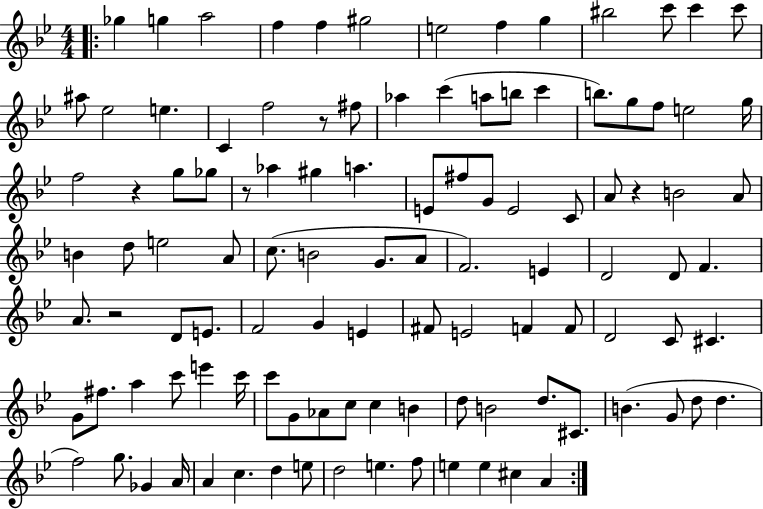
Gb5/q G5/q A5/h F5/q F5/q G#5/h E5/h F5/q G5/q B#5/h C6/e C6/q C6/e A#5/e Eb5/h E5/q. C4/q F5/h R/e F#5/e Ab5/q C6/q A5/e B5/e C6/q B5/e. G5/e F5/e E5/h G5/s F5/h R/q G5/e Gb5/e R/e Ab5/q G#5/q A5/q. E4/e F#5/e G4/e E4/h C4/e A4/e R/q B4/h A4/e B4/q D5/e E5/h A4/e C5/e. B4/h G4/e. A4/e F4/h. E4/q D4/h D4/e F4/q. A4/e. R/h D4/e E4/e. F4/h G4/q E4/q F#4/e E4/h F4/q F4/e D4/h C4/e C#4/q. G4/e F#5/e. A5/q C6/e E6/q C6/s C6/e G4/e Ab4/e C5/e C5/q B4/q D5/e B4/h D5/e. C#4/e. B4/q. G4/e D5/e D5/q. F5/h G5/e. Gb4/q A4/s A4/q C5/q. D5/q E5/e D5/h E5/q. F5/e E5/q E5/q C#5/q A4/q